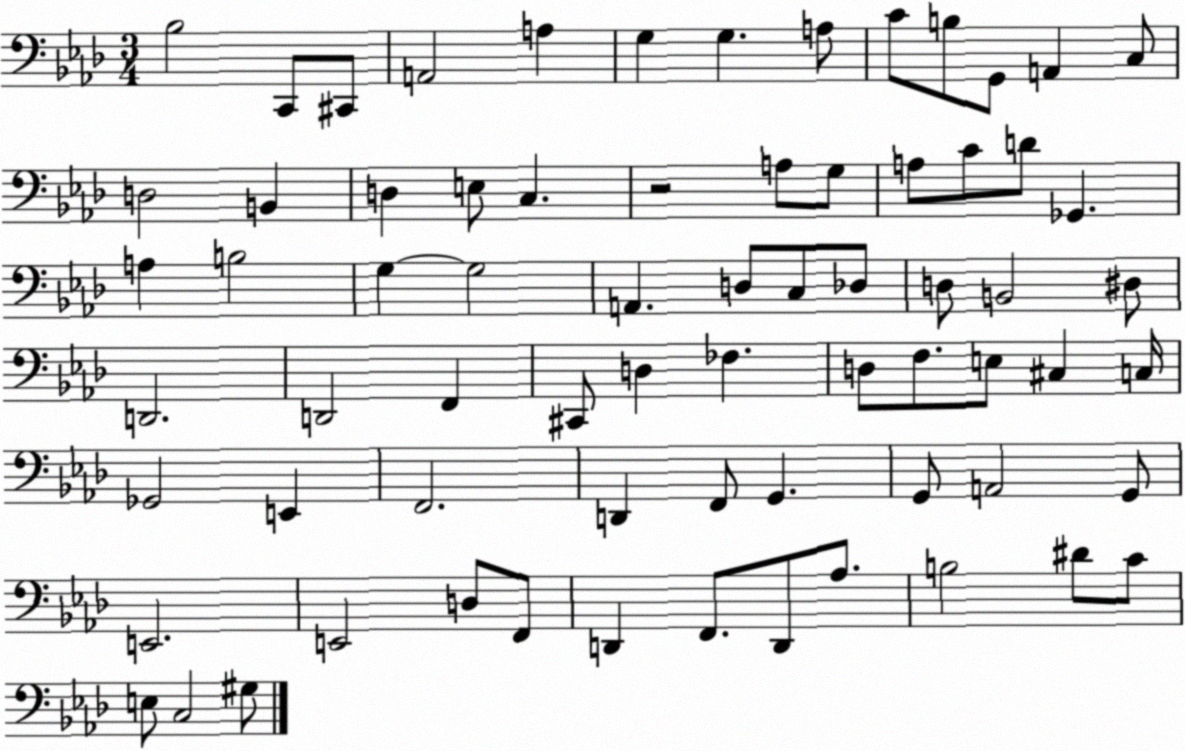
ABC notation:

X:1
T:
M:3/4
L:1/8
K:Ab clef=bass
B,4 C,, ^C,, | =A,,4 =A,2 | G,2 G,3 =A, | C =B, G,, =A,,2 C, |
=D,4 =B,,2 | =D,2 =E, C,3 | z4 =A, G, | =A, C =D _G,,3 |
=A,2 =B,4 | G,2- G,4 | =A,,3 =D, C, _D, | =D, =B,,4 ^D, |
=D,,6 | =D,,4 F,,2 | ^C,, =D,2 _F,3 | =D, F,3/2 =E, ^C,2 =C,/2 |
_G,,4 =E,,2 | F,,6 | =D,,2 F,, G,,3 | G,, =A,,4 G,, |
=E,,6 | =E,,4 =D, F,, | =D,,2 F,,3/2 =D,, A,3/2 | =B,4 ^D C |
=E, C,4 ^G, |]